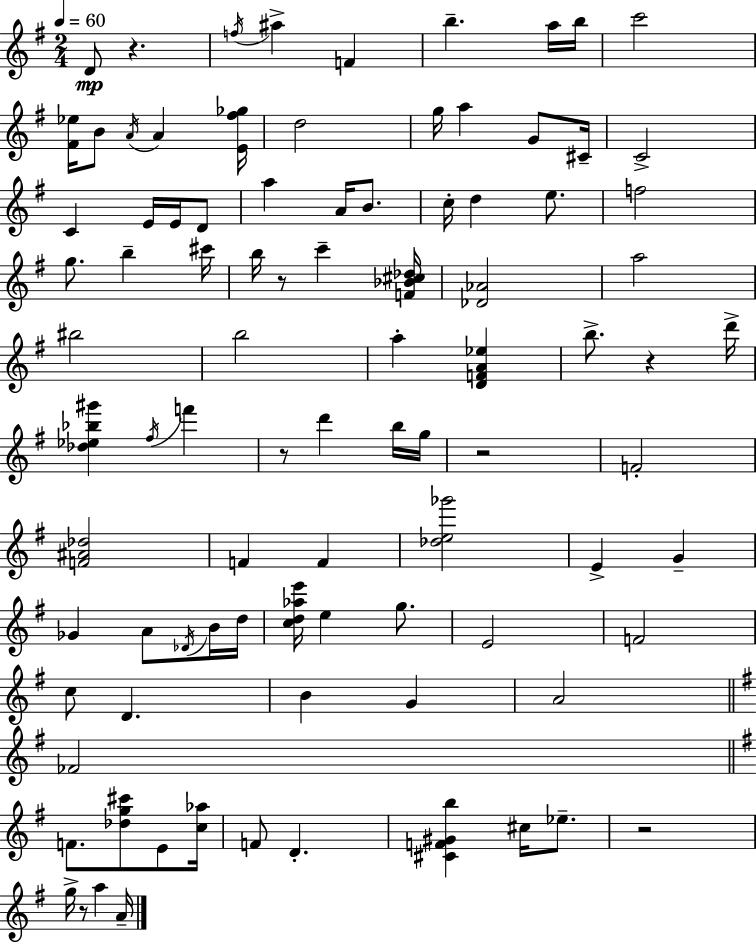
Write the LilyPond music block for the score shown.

{
  \clef treble
  \numericTimeSignature
  \time 2/4
  \key g \major
  \tempo 4 = 60
  d'8\mp r4. | \acciaccatura { f''16 } ais''4-> f'4 | b''4.-- a''16 b''16 | c'''2 | \break <fis' ees''>16 b'8 \acciaccatura { a'16 } a'4 <e' fis'' ges''>16 | d''2 | g''16 a''4 g'8 cis'16-- | c'2-> | \break c'4 e'16 e'16 d'8 | a''4 a'16 b'8. | c''16-. d''4 e''8. | f''2 | \break g''8. b''4-- cis'''16 | b''16 r8 c'''4-- <f' bes' cis'' des''>16 | <des' aes'>2 | a''2 | \break bis''2 | b''2 | a''4-. <d' f' a' ees''>4 | b''8.-> r4 d'''16-> | \break <des'' ees'' bes'' gis'''>4 \acciaccatura { fis''16 } f'''4 | r8 d'''4 b''16 g''16 | r2 | f'2-. | \break <f' ais' des''>2 | f'4 f'4 | <des'' e'' ges'''>2 | e'4-> g'4-- | \break ges'4 a'8 \acciaccatura { des'16 } b'16 d''16 | <c'' d'' aes'' e'''>16 e''4 g''8. | e'2 | f'2 | \break c''8 d'4. | b'4 g'4 | a'2 | \bar "||" \break \key e \minor fes'2 | \bar "||" \break \key e \minor f'8. <des'' g'' cis'''>8 e'8 <c'' aes''>16 | f'8 d'4.-. | <cis' f' gis' b''>4 cis''16 ees''8.-- | r2 | \break g''16-> r8 a''4 a'16-- | \bar "|."
}